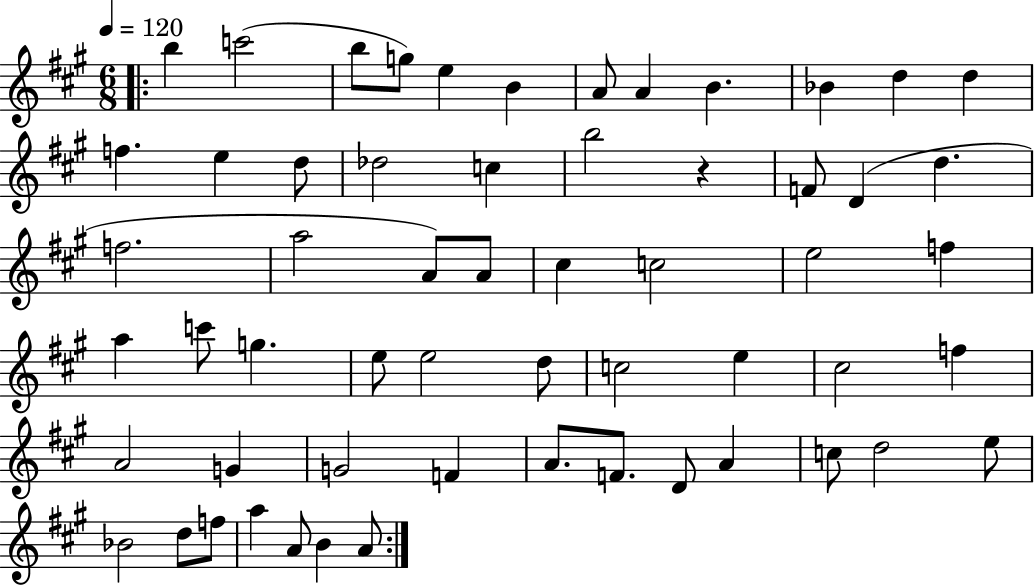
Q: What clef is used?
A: treble